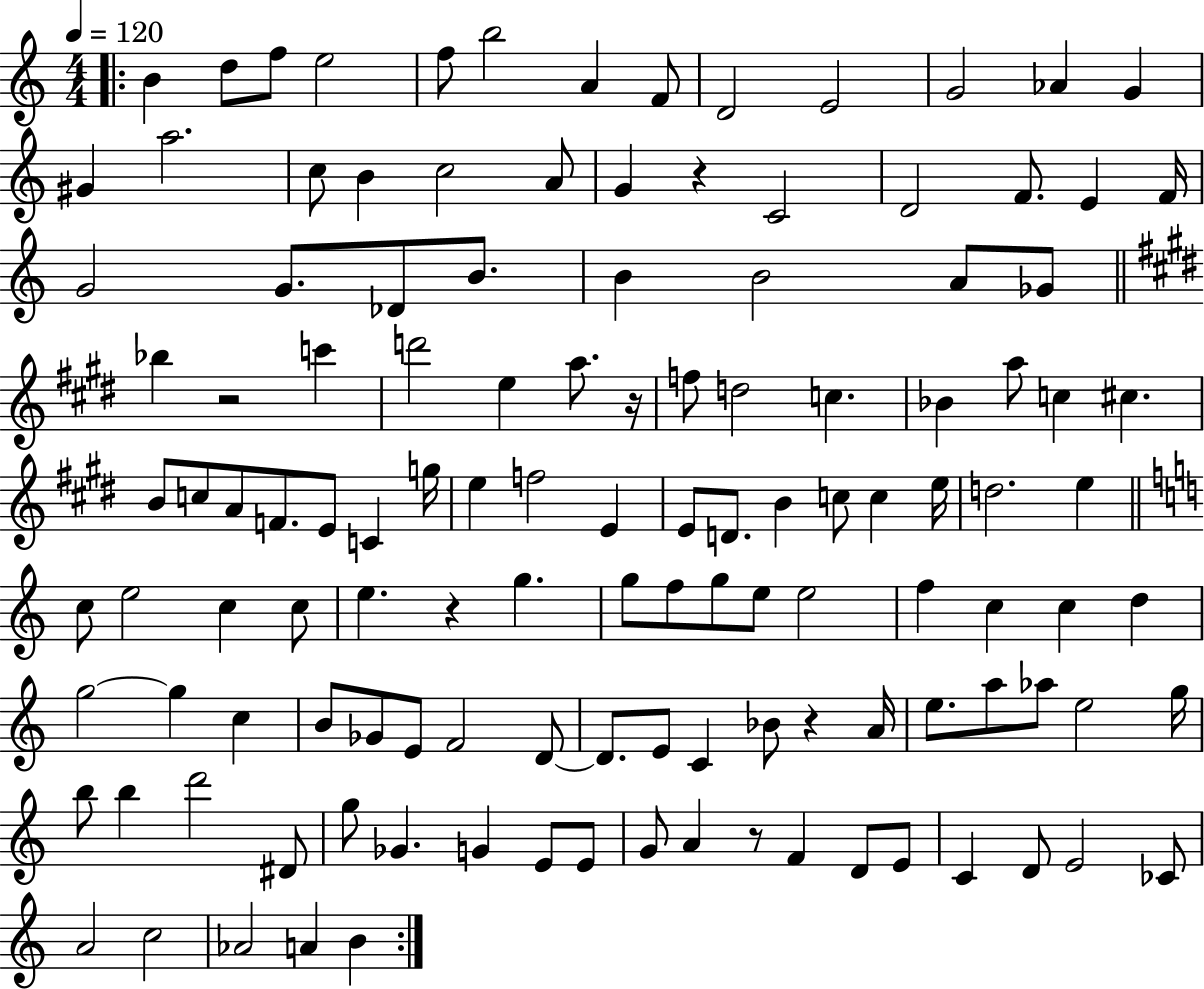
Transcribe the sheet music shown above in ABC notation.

X:1
T:
M:4/4
L:1/8
Q:1/4=120
K:C
|: B2 d f e4 | f b4 A2 F | D4 E4 | G4 _A2 G2 |
^G2 a6 | c B2 c4 A | G2 z2 C4 | D4 F3/2 E2 F/2 |
G4 G3/2 _D B3/2 | B2 B4 A _G ||
K:E
_b2 z4 =c'2 | =d'4 e2 a3/2 z/2 | =f =d4 =c3 | _B2 a =c2 ^c3 |
B =c A =F3/2 E =C2 =g/2 | e2 =f4 E2 | E =D3/2 B2 =c =c2 e/2 | =d6 e2 ||
K:Am
c e4 c2 c | e3 z2 g3 | g f g e e4 | f2 c2 c2 d2 |
g4- g2 c2 | B _G E F4 D- | D3/2 E C2 _B z2 A/2 | e3/2 a _a e4 g/2 |
b b2 d'4 ^D | g _G3 =G2 E E | G A2 z F2 D E | C2 D E4 _C |
A4 c4 | _A4 =A2 B2 :|